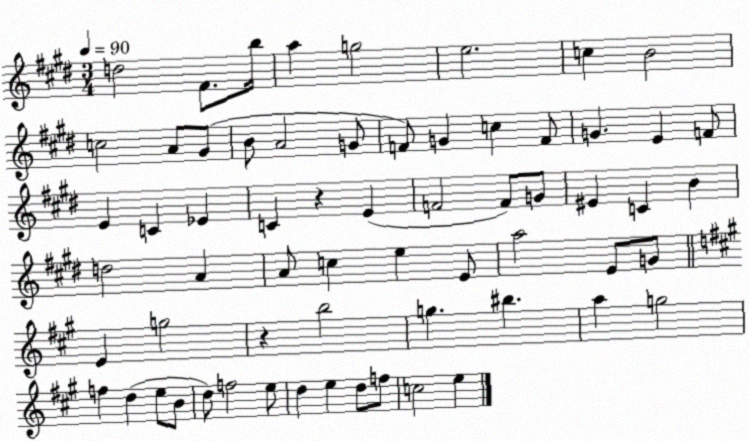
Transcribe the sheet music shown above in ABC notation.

X:1
T:
M:3/4
L:1/8
Q:1/4=90
K:E
=d4 F3/2 b/2 | a2 =g4 | e6 | =c2 B4 |
=c4 A (G | B A4 =G | =F) =G2 =c2 =F | =G3 E2 =F |
E2 =C2 _E2 | =C2 z2 (E2 | =F4 =F) =G | ^E2 =C2 B2 |
=d4 A2 | A =c2 e2 E | a4 E =G ||
K:A
E2 =g4 | z2 b4 | =g3 ^b3 | a2 =g4 |
=f2 (d2 e B | d) =f4 e | d2 e2 d =f | =c4 e2 |]